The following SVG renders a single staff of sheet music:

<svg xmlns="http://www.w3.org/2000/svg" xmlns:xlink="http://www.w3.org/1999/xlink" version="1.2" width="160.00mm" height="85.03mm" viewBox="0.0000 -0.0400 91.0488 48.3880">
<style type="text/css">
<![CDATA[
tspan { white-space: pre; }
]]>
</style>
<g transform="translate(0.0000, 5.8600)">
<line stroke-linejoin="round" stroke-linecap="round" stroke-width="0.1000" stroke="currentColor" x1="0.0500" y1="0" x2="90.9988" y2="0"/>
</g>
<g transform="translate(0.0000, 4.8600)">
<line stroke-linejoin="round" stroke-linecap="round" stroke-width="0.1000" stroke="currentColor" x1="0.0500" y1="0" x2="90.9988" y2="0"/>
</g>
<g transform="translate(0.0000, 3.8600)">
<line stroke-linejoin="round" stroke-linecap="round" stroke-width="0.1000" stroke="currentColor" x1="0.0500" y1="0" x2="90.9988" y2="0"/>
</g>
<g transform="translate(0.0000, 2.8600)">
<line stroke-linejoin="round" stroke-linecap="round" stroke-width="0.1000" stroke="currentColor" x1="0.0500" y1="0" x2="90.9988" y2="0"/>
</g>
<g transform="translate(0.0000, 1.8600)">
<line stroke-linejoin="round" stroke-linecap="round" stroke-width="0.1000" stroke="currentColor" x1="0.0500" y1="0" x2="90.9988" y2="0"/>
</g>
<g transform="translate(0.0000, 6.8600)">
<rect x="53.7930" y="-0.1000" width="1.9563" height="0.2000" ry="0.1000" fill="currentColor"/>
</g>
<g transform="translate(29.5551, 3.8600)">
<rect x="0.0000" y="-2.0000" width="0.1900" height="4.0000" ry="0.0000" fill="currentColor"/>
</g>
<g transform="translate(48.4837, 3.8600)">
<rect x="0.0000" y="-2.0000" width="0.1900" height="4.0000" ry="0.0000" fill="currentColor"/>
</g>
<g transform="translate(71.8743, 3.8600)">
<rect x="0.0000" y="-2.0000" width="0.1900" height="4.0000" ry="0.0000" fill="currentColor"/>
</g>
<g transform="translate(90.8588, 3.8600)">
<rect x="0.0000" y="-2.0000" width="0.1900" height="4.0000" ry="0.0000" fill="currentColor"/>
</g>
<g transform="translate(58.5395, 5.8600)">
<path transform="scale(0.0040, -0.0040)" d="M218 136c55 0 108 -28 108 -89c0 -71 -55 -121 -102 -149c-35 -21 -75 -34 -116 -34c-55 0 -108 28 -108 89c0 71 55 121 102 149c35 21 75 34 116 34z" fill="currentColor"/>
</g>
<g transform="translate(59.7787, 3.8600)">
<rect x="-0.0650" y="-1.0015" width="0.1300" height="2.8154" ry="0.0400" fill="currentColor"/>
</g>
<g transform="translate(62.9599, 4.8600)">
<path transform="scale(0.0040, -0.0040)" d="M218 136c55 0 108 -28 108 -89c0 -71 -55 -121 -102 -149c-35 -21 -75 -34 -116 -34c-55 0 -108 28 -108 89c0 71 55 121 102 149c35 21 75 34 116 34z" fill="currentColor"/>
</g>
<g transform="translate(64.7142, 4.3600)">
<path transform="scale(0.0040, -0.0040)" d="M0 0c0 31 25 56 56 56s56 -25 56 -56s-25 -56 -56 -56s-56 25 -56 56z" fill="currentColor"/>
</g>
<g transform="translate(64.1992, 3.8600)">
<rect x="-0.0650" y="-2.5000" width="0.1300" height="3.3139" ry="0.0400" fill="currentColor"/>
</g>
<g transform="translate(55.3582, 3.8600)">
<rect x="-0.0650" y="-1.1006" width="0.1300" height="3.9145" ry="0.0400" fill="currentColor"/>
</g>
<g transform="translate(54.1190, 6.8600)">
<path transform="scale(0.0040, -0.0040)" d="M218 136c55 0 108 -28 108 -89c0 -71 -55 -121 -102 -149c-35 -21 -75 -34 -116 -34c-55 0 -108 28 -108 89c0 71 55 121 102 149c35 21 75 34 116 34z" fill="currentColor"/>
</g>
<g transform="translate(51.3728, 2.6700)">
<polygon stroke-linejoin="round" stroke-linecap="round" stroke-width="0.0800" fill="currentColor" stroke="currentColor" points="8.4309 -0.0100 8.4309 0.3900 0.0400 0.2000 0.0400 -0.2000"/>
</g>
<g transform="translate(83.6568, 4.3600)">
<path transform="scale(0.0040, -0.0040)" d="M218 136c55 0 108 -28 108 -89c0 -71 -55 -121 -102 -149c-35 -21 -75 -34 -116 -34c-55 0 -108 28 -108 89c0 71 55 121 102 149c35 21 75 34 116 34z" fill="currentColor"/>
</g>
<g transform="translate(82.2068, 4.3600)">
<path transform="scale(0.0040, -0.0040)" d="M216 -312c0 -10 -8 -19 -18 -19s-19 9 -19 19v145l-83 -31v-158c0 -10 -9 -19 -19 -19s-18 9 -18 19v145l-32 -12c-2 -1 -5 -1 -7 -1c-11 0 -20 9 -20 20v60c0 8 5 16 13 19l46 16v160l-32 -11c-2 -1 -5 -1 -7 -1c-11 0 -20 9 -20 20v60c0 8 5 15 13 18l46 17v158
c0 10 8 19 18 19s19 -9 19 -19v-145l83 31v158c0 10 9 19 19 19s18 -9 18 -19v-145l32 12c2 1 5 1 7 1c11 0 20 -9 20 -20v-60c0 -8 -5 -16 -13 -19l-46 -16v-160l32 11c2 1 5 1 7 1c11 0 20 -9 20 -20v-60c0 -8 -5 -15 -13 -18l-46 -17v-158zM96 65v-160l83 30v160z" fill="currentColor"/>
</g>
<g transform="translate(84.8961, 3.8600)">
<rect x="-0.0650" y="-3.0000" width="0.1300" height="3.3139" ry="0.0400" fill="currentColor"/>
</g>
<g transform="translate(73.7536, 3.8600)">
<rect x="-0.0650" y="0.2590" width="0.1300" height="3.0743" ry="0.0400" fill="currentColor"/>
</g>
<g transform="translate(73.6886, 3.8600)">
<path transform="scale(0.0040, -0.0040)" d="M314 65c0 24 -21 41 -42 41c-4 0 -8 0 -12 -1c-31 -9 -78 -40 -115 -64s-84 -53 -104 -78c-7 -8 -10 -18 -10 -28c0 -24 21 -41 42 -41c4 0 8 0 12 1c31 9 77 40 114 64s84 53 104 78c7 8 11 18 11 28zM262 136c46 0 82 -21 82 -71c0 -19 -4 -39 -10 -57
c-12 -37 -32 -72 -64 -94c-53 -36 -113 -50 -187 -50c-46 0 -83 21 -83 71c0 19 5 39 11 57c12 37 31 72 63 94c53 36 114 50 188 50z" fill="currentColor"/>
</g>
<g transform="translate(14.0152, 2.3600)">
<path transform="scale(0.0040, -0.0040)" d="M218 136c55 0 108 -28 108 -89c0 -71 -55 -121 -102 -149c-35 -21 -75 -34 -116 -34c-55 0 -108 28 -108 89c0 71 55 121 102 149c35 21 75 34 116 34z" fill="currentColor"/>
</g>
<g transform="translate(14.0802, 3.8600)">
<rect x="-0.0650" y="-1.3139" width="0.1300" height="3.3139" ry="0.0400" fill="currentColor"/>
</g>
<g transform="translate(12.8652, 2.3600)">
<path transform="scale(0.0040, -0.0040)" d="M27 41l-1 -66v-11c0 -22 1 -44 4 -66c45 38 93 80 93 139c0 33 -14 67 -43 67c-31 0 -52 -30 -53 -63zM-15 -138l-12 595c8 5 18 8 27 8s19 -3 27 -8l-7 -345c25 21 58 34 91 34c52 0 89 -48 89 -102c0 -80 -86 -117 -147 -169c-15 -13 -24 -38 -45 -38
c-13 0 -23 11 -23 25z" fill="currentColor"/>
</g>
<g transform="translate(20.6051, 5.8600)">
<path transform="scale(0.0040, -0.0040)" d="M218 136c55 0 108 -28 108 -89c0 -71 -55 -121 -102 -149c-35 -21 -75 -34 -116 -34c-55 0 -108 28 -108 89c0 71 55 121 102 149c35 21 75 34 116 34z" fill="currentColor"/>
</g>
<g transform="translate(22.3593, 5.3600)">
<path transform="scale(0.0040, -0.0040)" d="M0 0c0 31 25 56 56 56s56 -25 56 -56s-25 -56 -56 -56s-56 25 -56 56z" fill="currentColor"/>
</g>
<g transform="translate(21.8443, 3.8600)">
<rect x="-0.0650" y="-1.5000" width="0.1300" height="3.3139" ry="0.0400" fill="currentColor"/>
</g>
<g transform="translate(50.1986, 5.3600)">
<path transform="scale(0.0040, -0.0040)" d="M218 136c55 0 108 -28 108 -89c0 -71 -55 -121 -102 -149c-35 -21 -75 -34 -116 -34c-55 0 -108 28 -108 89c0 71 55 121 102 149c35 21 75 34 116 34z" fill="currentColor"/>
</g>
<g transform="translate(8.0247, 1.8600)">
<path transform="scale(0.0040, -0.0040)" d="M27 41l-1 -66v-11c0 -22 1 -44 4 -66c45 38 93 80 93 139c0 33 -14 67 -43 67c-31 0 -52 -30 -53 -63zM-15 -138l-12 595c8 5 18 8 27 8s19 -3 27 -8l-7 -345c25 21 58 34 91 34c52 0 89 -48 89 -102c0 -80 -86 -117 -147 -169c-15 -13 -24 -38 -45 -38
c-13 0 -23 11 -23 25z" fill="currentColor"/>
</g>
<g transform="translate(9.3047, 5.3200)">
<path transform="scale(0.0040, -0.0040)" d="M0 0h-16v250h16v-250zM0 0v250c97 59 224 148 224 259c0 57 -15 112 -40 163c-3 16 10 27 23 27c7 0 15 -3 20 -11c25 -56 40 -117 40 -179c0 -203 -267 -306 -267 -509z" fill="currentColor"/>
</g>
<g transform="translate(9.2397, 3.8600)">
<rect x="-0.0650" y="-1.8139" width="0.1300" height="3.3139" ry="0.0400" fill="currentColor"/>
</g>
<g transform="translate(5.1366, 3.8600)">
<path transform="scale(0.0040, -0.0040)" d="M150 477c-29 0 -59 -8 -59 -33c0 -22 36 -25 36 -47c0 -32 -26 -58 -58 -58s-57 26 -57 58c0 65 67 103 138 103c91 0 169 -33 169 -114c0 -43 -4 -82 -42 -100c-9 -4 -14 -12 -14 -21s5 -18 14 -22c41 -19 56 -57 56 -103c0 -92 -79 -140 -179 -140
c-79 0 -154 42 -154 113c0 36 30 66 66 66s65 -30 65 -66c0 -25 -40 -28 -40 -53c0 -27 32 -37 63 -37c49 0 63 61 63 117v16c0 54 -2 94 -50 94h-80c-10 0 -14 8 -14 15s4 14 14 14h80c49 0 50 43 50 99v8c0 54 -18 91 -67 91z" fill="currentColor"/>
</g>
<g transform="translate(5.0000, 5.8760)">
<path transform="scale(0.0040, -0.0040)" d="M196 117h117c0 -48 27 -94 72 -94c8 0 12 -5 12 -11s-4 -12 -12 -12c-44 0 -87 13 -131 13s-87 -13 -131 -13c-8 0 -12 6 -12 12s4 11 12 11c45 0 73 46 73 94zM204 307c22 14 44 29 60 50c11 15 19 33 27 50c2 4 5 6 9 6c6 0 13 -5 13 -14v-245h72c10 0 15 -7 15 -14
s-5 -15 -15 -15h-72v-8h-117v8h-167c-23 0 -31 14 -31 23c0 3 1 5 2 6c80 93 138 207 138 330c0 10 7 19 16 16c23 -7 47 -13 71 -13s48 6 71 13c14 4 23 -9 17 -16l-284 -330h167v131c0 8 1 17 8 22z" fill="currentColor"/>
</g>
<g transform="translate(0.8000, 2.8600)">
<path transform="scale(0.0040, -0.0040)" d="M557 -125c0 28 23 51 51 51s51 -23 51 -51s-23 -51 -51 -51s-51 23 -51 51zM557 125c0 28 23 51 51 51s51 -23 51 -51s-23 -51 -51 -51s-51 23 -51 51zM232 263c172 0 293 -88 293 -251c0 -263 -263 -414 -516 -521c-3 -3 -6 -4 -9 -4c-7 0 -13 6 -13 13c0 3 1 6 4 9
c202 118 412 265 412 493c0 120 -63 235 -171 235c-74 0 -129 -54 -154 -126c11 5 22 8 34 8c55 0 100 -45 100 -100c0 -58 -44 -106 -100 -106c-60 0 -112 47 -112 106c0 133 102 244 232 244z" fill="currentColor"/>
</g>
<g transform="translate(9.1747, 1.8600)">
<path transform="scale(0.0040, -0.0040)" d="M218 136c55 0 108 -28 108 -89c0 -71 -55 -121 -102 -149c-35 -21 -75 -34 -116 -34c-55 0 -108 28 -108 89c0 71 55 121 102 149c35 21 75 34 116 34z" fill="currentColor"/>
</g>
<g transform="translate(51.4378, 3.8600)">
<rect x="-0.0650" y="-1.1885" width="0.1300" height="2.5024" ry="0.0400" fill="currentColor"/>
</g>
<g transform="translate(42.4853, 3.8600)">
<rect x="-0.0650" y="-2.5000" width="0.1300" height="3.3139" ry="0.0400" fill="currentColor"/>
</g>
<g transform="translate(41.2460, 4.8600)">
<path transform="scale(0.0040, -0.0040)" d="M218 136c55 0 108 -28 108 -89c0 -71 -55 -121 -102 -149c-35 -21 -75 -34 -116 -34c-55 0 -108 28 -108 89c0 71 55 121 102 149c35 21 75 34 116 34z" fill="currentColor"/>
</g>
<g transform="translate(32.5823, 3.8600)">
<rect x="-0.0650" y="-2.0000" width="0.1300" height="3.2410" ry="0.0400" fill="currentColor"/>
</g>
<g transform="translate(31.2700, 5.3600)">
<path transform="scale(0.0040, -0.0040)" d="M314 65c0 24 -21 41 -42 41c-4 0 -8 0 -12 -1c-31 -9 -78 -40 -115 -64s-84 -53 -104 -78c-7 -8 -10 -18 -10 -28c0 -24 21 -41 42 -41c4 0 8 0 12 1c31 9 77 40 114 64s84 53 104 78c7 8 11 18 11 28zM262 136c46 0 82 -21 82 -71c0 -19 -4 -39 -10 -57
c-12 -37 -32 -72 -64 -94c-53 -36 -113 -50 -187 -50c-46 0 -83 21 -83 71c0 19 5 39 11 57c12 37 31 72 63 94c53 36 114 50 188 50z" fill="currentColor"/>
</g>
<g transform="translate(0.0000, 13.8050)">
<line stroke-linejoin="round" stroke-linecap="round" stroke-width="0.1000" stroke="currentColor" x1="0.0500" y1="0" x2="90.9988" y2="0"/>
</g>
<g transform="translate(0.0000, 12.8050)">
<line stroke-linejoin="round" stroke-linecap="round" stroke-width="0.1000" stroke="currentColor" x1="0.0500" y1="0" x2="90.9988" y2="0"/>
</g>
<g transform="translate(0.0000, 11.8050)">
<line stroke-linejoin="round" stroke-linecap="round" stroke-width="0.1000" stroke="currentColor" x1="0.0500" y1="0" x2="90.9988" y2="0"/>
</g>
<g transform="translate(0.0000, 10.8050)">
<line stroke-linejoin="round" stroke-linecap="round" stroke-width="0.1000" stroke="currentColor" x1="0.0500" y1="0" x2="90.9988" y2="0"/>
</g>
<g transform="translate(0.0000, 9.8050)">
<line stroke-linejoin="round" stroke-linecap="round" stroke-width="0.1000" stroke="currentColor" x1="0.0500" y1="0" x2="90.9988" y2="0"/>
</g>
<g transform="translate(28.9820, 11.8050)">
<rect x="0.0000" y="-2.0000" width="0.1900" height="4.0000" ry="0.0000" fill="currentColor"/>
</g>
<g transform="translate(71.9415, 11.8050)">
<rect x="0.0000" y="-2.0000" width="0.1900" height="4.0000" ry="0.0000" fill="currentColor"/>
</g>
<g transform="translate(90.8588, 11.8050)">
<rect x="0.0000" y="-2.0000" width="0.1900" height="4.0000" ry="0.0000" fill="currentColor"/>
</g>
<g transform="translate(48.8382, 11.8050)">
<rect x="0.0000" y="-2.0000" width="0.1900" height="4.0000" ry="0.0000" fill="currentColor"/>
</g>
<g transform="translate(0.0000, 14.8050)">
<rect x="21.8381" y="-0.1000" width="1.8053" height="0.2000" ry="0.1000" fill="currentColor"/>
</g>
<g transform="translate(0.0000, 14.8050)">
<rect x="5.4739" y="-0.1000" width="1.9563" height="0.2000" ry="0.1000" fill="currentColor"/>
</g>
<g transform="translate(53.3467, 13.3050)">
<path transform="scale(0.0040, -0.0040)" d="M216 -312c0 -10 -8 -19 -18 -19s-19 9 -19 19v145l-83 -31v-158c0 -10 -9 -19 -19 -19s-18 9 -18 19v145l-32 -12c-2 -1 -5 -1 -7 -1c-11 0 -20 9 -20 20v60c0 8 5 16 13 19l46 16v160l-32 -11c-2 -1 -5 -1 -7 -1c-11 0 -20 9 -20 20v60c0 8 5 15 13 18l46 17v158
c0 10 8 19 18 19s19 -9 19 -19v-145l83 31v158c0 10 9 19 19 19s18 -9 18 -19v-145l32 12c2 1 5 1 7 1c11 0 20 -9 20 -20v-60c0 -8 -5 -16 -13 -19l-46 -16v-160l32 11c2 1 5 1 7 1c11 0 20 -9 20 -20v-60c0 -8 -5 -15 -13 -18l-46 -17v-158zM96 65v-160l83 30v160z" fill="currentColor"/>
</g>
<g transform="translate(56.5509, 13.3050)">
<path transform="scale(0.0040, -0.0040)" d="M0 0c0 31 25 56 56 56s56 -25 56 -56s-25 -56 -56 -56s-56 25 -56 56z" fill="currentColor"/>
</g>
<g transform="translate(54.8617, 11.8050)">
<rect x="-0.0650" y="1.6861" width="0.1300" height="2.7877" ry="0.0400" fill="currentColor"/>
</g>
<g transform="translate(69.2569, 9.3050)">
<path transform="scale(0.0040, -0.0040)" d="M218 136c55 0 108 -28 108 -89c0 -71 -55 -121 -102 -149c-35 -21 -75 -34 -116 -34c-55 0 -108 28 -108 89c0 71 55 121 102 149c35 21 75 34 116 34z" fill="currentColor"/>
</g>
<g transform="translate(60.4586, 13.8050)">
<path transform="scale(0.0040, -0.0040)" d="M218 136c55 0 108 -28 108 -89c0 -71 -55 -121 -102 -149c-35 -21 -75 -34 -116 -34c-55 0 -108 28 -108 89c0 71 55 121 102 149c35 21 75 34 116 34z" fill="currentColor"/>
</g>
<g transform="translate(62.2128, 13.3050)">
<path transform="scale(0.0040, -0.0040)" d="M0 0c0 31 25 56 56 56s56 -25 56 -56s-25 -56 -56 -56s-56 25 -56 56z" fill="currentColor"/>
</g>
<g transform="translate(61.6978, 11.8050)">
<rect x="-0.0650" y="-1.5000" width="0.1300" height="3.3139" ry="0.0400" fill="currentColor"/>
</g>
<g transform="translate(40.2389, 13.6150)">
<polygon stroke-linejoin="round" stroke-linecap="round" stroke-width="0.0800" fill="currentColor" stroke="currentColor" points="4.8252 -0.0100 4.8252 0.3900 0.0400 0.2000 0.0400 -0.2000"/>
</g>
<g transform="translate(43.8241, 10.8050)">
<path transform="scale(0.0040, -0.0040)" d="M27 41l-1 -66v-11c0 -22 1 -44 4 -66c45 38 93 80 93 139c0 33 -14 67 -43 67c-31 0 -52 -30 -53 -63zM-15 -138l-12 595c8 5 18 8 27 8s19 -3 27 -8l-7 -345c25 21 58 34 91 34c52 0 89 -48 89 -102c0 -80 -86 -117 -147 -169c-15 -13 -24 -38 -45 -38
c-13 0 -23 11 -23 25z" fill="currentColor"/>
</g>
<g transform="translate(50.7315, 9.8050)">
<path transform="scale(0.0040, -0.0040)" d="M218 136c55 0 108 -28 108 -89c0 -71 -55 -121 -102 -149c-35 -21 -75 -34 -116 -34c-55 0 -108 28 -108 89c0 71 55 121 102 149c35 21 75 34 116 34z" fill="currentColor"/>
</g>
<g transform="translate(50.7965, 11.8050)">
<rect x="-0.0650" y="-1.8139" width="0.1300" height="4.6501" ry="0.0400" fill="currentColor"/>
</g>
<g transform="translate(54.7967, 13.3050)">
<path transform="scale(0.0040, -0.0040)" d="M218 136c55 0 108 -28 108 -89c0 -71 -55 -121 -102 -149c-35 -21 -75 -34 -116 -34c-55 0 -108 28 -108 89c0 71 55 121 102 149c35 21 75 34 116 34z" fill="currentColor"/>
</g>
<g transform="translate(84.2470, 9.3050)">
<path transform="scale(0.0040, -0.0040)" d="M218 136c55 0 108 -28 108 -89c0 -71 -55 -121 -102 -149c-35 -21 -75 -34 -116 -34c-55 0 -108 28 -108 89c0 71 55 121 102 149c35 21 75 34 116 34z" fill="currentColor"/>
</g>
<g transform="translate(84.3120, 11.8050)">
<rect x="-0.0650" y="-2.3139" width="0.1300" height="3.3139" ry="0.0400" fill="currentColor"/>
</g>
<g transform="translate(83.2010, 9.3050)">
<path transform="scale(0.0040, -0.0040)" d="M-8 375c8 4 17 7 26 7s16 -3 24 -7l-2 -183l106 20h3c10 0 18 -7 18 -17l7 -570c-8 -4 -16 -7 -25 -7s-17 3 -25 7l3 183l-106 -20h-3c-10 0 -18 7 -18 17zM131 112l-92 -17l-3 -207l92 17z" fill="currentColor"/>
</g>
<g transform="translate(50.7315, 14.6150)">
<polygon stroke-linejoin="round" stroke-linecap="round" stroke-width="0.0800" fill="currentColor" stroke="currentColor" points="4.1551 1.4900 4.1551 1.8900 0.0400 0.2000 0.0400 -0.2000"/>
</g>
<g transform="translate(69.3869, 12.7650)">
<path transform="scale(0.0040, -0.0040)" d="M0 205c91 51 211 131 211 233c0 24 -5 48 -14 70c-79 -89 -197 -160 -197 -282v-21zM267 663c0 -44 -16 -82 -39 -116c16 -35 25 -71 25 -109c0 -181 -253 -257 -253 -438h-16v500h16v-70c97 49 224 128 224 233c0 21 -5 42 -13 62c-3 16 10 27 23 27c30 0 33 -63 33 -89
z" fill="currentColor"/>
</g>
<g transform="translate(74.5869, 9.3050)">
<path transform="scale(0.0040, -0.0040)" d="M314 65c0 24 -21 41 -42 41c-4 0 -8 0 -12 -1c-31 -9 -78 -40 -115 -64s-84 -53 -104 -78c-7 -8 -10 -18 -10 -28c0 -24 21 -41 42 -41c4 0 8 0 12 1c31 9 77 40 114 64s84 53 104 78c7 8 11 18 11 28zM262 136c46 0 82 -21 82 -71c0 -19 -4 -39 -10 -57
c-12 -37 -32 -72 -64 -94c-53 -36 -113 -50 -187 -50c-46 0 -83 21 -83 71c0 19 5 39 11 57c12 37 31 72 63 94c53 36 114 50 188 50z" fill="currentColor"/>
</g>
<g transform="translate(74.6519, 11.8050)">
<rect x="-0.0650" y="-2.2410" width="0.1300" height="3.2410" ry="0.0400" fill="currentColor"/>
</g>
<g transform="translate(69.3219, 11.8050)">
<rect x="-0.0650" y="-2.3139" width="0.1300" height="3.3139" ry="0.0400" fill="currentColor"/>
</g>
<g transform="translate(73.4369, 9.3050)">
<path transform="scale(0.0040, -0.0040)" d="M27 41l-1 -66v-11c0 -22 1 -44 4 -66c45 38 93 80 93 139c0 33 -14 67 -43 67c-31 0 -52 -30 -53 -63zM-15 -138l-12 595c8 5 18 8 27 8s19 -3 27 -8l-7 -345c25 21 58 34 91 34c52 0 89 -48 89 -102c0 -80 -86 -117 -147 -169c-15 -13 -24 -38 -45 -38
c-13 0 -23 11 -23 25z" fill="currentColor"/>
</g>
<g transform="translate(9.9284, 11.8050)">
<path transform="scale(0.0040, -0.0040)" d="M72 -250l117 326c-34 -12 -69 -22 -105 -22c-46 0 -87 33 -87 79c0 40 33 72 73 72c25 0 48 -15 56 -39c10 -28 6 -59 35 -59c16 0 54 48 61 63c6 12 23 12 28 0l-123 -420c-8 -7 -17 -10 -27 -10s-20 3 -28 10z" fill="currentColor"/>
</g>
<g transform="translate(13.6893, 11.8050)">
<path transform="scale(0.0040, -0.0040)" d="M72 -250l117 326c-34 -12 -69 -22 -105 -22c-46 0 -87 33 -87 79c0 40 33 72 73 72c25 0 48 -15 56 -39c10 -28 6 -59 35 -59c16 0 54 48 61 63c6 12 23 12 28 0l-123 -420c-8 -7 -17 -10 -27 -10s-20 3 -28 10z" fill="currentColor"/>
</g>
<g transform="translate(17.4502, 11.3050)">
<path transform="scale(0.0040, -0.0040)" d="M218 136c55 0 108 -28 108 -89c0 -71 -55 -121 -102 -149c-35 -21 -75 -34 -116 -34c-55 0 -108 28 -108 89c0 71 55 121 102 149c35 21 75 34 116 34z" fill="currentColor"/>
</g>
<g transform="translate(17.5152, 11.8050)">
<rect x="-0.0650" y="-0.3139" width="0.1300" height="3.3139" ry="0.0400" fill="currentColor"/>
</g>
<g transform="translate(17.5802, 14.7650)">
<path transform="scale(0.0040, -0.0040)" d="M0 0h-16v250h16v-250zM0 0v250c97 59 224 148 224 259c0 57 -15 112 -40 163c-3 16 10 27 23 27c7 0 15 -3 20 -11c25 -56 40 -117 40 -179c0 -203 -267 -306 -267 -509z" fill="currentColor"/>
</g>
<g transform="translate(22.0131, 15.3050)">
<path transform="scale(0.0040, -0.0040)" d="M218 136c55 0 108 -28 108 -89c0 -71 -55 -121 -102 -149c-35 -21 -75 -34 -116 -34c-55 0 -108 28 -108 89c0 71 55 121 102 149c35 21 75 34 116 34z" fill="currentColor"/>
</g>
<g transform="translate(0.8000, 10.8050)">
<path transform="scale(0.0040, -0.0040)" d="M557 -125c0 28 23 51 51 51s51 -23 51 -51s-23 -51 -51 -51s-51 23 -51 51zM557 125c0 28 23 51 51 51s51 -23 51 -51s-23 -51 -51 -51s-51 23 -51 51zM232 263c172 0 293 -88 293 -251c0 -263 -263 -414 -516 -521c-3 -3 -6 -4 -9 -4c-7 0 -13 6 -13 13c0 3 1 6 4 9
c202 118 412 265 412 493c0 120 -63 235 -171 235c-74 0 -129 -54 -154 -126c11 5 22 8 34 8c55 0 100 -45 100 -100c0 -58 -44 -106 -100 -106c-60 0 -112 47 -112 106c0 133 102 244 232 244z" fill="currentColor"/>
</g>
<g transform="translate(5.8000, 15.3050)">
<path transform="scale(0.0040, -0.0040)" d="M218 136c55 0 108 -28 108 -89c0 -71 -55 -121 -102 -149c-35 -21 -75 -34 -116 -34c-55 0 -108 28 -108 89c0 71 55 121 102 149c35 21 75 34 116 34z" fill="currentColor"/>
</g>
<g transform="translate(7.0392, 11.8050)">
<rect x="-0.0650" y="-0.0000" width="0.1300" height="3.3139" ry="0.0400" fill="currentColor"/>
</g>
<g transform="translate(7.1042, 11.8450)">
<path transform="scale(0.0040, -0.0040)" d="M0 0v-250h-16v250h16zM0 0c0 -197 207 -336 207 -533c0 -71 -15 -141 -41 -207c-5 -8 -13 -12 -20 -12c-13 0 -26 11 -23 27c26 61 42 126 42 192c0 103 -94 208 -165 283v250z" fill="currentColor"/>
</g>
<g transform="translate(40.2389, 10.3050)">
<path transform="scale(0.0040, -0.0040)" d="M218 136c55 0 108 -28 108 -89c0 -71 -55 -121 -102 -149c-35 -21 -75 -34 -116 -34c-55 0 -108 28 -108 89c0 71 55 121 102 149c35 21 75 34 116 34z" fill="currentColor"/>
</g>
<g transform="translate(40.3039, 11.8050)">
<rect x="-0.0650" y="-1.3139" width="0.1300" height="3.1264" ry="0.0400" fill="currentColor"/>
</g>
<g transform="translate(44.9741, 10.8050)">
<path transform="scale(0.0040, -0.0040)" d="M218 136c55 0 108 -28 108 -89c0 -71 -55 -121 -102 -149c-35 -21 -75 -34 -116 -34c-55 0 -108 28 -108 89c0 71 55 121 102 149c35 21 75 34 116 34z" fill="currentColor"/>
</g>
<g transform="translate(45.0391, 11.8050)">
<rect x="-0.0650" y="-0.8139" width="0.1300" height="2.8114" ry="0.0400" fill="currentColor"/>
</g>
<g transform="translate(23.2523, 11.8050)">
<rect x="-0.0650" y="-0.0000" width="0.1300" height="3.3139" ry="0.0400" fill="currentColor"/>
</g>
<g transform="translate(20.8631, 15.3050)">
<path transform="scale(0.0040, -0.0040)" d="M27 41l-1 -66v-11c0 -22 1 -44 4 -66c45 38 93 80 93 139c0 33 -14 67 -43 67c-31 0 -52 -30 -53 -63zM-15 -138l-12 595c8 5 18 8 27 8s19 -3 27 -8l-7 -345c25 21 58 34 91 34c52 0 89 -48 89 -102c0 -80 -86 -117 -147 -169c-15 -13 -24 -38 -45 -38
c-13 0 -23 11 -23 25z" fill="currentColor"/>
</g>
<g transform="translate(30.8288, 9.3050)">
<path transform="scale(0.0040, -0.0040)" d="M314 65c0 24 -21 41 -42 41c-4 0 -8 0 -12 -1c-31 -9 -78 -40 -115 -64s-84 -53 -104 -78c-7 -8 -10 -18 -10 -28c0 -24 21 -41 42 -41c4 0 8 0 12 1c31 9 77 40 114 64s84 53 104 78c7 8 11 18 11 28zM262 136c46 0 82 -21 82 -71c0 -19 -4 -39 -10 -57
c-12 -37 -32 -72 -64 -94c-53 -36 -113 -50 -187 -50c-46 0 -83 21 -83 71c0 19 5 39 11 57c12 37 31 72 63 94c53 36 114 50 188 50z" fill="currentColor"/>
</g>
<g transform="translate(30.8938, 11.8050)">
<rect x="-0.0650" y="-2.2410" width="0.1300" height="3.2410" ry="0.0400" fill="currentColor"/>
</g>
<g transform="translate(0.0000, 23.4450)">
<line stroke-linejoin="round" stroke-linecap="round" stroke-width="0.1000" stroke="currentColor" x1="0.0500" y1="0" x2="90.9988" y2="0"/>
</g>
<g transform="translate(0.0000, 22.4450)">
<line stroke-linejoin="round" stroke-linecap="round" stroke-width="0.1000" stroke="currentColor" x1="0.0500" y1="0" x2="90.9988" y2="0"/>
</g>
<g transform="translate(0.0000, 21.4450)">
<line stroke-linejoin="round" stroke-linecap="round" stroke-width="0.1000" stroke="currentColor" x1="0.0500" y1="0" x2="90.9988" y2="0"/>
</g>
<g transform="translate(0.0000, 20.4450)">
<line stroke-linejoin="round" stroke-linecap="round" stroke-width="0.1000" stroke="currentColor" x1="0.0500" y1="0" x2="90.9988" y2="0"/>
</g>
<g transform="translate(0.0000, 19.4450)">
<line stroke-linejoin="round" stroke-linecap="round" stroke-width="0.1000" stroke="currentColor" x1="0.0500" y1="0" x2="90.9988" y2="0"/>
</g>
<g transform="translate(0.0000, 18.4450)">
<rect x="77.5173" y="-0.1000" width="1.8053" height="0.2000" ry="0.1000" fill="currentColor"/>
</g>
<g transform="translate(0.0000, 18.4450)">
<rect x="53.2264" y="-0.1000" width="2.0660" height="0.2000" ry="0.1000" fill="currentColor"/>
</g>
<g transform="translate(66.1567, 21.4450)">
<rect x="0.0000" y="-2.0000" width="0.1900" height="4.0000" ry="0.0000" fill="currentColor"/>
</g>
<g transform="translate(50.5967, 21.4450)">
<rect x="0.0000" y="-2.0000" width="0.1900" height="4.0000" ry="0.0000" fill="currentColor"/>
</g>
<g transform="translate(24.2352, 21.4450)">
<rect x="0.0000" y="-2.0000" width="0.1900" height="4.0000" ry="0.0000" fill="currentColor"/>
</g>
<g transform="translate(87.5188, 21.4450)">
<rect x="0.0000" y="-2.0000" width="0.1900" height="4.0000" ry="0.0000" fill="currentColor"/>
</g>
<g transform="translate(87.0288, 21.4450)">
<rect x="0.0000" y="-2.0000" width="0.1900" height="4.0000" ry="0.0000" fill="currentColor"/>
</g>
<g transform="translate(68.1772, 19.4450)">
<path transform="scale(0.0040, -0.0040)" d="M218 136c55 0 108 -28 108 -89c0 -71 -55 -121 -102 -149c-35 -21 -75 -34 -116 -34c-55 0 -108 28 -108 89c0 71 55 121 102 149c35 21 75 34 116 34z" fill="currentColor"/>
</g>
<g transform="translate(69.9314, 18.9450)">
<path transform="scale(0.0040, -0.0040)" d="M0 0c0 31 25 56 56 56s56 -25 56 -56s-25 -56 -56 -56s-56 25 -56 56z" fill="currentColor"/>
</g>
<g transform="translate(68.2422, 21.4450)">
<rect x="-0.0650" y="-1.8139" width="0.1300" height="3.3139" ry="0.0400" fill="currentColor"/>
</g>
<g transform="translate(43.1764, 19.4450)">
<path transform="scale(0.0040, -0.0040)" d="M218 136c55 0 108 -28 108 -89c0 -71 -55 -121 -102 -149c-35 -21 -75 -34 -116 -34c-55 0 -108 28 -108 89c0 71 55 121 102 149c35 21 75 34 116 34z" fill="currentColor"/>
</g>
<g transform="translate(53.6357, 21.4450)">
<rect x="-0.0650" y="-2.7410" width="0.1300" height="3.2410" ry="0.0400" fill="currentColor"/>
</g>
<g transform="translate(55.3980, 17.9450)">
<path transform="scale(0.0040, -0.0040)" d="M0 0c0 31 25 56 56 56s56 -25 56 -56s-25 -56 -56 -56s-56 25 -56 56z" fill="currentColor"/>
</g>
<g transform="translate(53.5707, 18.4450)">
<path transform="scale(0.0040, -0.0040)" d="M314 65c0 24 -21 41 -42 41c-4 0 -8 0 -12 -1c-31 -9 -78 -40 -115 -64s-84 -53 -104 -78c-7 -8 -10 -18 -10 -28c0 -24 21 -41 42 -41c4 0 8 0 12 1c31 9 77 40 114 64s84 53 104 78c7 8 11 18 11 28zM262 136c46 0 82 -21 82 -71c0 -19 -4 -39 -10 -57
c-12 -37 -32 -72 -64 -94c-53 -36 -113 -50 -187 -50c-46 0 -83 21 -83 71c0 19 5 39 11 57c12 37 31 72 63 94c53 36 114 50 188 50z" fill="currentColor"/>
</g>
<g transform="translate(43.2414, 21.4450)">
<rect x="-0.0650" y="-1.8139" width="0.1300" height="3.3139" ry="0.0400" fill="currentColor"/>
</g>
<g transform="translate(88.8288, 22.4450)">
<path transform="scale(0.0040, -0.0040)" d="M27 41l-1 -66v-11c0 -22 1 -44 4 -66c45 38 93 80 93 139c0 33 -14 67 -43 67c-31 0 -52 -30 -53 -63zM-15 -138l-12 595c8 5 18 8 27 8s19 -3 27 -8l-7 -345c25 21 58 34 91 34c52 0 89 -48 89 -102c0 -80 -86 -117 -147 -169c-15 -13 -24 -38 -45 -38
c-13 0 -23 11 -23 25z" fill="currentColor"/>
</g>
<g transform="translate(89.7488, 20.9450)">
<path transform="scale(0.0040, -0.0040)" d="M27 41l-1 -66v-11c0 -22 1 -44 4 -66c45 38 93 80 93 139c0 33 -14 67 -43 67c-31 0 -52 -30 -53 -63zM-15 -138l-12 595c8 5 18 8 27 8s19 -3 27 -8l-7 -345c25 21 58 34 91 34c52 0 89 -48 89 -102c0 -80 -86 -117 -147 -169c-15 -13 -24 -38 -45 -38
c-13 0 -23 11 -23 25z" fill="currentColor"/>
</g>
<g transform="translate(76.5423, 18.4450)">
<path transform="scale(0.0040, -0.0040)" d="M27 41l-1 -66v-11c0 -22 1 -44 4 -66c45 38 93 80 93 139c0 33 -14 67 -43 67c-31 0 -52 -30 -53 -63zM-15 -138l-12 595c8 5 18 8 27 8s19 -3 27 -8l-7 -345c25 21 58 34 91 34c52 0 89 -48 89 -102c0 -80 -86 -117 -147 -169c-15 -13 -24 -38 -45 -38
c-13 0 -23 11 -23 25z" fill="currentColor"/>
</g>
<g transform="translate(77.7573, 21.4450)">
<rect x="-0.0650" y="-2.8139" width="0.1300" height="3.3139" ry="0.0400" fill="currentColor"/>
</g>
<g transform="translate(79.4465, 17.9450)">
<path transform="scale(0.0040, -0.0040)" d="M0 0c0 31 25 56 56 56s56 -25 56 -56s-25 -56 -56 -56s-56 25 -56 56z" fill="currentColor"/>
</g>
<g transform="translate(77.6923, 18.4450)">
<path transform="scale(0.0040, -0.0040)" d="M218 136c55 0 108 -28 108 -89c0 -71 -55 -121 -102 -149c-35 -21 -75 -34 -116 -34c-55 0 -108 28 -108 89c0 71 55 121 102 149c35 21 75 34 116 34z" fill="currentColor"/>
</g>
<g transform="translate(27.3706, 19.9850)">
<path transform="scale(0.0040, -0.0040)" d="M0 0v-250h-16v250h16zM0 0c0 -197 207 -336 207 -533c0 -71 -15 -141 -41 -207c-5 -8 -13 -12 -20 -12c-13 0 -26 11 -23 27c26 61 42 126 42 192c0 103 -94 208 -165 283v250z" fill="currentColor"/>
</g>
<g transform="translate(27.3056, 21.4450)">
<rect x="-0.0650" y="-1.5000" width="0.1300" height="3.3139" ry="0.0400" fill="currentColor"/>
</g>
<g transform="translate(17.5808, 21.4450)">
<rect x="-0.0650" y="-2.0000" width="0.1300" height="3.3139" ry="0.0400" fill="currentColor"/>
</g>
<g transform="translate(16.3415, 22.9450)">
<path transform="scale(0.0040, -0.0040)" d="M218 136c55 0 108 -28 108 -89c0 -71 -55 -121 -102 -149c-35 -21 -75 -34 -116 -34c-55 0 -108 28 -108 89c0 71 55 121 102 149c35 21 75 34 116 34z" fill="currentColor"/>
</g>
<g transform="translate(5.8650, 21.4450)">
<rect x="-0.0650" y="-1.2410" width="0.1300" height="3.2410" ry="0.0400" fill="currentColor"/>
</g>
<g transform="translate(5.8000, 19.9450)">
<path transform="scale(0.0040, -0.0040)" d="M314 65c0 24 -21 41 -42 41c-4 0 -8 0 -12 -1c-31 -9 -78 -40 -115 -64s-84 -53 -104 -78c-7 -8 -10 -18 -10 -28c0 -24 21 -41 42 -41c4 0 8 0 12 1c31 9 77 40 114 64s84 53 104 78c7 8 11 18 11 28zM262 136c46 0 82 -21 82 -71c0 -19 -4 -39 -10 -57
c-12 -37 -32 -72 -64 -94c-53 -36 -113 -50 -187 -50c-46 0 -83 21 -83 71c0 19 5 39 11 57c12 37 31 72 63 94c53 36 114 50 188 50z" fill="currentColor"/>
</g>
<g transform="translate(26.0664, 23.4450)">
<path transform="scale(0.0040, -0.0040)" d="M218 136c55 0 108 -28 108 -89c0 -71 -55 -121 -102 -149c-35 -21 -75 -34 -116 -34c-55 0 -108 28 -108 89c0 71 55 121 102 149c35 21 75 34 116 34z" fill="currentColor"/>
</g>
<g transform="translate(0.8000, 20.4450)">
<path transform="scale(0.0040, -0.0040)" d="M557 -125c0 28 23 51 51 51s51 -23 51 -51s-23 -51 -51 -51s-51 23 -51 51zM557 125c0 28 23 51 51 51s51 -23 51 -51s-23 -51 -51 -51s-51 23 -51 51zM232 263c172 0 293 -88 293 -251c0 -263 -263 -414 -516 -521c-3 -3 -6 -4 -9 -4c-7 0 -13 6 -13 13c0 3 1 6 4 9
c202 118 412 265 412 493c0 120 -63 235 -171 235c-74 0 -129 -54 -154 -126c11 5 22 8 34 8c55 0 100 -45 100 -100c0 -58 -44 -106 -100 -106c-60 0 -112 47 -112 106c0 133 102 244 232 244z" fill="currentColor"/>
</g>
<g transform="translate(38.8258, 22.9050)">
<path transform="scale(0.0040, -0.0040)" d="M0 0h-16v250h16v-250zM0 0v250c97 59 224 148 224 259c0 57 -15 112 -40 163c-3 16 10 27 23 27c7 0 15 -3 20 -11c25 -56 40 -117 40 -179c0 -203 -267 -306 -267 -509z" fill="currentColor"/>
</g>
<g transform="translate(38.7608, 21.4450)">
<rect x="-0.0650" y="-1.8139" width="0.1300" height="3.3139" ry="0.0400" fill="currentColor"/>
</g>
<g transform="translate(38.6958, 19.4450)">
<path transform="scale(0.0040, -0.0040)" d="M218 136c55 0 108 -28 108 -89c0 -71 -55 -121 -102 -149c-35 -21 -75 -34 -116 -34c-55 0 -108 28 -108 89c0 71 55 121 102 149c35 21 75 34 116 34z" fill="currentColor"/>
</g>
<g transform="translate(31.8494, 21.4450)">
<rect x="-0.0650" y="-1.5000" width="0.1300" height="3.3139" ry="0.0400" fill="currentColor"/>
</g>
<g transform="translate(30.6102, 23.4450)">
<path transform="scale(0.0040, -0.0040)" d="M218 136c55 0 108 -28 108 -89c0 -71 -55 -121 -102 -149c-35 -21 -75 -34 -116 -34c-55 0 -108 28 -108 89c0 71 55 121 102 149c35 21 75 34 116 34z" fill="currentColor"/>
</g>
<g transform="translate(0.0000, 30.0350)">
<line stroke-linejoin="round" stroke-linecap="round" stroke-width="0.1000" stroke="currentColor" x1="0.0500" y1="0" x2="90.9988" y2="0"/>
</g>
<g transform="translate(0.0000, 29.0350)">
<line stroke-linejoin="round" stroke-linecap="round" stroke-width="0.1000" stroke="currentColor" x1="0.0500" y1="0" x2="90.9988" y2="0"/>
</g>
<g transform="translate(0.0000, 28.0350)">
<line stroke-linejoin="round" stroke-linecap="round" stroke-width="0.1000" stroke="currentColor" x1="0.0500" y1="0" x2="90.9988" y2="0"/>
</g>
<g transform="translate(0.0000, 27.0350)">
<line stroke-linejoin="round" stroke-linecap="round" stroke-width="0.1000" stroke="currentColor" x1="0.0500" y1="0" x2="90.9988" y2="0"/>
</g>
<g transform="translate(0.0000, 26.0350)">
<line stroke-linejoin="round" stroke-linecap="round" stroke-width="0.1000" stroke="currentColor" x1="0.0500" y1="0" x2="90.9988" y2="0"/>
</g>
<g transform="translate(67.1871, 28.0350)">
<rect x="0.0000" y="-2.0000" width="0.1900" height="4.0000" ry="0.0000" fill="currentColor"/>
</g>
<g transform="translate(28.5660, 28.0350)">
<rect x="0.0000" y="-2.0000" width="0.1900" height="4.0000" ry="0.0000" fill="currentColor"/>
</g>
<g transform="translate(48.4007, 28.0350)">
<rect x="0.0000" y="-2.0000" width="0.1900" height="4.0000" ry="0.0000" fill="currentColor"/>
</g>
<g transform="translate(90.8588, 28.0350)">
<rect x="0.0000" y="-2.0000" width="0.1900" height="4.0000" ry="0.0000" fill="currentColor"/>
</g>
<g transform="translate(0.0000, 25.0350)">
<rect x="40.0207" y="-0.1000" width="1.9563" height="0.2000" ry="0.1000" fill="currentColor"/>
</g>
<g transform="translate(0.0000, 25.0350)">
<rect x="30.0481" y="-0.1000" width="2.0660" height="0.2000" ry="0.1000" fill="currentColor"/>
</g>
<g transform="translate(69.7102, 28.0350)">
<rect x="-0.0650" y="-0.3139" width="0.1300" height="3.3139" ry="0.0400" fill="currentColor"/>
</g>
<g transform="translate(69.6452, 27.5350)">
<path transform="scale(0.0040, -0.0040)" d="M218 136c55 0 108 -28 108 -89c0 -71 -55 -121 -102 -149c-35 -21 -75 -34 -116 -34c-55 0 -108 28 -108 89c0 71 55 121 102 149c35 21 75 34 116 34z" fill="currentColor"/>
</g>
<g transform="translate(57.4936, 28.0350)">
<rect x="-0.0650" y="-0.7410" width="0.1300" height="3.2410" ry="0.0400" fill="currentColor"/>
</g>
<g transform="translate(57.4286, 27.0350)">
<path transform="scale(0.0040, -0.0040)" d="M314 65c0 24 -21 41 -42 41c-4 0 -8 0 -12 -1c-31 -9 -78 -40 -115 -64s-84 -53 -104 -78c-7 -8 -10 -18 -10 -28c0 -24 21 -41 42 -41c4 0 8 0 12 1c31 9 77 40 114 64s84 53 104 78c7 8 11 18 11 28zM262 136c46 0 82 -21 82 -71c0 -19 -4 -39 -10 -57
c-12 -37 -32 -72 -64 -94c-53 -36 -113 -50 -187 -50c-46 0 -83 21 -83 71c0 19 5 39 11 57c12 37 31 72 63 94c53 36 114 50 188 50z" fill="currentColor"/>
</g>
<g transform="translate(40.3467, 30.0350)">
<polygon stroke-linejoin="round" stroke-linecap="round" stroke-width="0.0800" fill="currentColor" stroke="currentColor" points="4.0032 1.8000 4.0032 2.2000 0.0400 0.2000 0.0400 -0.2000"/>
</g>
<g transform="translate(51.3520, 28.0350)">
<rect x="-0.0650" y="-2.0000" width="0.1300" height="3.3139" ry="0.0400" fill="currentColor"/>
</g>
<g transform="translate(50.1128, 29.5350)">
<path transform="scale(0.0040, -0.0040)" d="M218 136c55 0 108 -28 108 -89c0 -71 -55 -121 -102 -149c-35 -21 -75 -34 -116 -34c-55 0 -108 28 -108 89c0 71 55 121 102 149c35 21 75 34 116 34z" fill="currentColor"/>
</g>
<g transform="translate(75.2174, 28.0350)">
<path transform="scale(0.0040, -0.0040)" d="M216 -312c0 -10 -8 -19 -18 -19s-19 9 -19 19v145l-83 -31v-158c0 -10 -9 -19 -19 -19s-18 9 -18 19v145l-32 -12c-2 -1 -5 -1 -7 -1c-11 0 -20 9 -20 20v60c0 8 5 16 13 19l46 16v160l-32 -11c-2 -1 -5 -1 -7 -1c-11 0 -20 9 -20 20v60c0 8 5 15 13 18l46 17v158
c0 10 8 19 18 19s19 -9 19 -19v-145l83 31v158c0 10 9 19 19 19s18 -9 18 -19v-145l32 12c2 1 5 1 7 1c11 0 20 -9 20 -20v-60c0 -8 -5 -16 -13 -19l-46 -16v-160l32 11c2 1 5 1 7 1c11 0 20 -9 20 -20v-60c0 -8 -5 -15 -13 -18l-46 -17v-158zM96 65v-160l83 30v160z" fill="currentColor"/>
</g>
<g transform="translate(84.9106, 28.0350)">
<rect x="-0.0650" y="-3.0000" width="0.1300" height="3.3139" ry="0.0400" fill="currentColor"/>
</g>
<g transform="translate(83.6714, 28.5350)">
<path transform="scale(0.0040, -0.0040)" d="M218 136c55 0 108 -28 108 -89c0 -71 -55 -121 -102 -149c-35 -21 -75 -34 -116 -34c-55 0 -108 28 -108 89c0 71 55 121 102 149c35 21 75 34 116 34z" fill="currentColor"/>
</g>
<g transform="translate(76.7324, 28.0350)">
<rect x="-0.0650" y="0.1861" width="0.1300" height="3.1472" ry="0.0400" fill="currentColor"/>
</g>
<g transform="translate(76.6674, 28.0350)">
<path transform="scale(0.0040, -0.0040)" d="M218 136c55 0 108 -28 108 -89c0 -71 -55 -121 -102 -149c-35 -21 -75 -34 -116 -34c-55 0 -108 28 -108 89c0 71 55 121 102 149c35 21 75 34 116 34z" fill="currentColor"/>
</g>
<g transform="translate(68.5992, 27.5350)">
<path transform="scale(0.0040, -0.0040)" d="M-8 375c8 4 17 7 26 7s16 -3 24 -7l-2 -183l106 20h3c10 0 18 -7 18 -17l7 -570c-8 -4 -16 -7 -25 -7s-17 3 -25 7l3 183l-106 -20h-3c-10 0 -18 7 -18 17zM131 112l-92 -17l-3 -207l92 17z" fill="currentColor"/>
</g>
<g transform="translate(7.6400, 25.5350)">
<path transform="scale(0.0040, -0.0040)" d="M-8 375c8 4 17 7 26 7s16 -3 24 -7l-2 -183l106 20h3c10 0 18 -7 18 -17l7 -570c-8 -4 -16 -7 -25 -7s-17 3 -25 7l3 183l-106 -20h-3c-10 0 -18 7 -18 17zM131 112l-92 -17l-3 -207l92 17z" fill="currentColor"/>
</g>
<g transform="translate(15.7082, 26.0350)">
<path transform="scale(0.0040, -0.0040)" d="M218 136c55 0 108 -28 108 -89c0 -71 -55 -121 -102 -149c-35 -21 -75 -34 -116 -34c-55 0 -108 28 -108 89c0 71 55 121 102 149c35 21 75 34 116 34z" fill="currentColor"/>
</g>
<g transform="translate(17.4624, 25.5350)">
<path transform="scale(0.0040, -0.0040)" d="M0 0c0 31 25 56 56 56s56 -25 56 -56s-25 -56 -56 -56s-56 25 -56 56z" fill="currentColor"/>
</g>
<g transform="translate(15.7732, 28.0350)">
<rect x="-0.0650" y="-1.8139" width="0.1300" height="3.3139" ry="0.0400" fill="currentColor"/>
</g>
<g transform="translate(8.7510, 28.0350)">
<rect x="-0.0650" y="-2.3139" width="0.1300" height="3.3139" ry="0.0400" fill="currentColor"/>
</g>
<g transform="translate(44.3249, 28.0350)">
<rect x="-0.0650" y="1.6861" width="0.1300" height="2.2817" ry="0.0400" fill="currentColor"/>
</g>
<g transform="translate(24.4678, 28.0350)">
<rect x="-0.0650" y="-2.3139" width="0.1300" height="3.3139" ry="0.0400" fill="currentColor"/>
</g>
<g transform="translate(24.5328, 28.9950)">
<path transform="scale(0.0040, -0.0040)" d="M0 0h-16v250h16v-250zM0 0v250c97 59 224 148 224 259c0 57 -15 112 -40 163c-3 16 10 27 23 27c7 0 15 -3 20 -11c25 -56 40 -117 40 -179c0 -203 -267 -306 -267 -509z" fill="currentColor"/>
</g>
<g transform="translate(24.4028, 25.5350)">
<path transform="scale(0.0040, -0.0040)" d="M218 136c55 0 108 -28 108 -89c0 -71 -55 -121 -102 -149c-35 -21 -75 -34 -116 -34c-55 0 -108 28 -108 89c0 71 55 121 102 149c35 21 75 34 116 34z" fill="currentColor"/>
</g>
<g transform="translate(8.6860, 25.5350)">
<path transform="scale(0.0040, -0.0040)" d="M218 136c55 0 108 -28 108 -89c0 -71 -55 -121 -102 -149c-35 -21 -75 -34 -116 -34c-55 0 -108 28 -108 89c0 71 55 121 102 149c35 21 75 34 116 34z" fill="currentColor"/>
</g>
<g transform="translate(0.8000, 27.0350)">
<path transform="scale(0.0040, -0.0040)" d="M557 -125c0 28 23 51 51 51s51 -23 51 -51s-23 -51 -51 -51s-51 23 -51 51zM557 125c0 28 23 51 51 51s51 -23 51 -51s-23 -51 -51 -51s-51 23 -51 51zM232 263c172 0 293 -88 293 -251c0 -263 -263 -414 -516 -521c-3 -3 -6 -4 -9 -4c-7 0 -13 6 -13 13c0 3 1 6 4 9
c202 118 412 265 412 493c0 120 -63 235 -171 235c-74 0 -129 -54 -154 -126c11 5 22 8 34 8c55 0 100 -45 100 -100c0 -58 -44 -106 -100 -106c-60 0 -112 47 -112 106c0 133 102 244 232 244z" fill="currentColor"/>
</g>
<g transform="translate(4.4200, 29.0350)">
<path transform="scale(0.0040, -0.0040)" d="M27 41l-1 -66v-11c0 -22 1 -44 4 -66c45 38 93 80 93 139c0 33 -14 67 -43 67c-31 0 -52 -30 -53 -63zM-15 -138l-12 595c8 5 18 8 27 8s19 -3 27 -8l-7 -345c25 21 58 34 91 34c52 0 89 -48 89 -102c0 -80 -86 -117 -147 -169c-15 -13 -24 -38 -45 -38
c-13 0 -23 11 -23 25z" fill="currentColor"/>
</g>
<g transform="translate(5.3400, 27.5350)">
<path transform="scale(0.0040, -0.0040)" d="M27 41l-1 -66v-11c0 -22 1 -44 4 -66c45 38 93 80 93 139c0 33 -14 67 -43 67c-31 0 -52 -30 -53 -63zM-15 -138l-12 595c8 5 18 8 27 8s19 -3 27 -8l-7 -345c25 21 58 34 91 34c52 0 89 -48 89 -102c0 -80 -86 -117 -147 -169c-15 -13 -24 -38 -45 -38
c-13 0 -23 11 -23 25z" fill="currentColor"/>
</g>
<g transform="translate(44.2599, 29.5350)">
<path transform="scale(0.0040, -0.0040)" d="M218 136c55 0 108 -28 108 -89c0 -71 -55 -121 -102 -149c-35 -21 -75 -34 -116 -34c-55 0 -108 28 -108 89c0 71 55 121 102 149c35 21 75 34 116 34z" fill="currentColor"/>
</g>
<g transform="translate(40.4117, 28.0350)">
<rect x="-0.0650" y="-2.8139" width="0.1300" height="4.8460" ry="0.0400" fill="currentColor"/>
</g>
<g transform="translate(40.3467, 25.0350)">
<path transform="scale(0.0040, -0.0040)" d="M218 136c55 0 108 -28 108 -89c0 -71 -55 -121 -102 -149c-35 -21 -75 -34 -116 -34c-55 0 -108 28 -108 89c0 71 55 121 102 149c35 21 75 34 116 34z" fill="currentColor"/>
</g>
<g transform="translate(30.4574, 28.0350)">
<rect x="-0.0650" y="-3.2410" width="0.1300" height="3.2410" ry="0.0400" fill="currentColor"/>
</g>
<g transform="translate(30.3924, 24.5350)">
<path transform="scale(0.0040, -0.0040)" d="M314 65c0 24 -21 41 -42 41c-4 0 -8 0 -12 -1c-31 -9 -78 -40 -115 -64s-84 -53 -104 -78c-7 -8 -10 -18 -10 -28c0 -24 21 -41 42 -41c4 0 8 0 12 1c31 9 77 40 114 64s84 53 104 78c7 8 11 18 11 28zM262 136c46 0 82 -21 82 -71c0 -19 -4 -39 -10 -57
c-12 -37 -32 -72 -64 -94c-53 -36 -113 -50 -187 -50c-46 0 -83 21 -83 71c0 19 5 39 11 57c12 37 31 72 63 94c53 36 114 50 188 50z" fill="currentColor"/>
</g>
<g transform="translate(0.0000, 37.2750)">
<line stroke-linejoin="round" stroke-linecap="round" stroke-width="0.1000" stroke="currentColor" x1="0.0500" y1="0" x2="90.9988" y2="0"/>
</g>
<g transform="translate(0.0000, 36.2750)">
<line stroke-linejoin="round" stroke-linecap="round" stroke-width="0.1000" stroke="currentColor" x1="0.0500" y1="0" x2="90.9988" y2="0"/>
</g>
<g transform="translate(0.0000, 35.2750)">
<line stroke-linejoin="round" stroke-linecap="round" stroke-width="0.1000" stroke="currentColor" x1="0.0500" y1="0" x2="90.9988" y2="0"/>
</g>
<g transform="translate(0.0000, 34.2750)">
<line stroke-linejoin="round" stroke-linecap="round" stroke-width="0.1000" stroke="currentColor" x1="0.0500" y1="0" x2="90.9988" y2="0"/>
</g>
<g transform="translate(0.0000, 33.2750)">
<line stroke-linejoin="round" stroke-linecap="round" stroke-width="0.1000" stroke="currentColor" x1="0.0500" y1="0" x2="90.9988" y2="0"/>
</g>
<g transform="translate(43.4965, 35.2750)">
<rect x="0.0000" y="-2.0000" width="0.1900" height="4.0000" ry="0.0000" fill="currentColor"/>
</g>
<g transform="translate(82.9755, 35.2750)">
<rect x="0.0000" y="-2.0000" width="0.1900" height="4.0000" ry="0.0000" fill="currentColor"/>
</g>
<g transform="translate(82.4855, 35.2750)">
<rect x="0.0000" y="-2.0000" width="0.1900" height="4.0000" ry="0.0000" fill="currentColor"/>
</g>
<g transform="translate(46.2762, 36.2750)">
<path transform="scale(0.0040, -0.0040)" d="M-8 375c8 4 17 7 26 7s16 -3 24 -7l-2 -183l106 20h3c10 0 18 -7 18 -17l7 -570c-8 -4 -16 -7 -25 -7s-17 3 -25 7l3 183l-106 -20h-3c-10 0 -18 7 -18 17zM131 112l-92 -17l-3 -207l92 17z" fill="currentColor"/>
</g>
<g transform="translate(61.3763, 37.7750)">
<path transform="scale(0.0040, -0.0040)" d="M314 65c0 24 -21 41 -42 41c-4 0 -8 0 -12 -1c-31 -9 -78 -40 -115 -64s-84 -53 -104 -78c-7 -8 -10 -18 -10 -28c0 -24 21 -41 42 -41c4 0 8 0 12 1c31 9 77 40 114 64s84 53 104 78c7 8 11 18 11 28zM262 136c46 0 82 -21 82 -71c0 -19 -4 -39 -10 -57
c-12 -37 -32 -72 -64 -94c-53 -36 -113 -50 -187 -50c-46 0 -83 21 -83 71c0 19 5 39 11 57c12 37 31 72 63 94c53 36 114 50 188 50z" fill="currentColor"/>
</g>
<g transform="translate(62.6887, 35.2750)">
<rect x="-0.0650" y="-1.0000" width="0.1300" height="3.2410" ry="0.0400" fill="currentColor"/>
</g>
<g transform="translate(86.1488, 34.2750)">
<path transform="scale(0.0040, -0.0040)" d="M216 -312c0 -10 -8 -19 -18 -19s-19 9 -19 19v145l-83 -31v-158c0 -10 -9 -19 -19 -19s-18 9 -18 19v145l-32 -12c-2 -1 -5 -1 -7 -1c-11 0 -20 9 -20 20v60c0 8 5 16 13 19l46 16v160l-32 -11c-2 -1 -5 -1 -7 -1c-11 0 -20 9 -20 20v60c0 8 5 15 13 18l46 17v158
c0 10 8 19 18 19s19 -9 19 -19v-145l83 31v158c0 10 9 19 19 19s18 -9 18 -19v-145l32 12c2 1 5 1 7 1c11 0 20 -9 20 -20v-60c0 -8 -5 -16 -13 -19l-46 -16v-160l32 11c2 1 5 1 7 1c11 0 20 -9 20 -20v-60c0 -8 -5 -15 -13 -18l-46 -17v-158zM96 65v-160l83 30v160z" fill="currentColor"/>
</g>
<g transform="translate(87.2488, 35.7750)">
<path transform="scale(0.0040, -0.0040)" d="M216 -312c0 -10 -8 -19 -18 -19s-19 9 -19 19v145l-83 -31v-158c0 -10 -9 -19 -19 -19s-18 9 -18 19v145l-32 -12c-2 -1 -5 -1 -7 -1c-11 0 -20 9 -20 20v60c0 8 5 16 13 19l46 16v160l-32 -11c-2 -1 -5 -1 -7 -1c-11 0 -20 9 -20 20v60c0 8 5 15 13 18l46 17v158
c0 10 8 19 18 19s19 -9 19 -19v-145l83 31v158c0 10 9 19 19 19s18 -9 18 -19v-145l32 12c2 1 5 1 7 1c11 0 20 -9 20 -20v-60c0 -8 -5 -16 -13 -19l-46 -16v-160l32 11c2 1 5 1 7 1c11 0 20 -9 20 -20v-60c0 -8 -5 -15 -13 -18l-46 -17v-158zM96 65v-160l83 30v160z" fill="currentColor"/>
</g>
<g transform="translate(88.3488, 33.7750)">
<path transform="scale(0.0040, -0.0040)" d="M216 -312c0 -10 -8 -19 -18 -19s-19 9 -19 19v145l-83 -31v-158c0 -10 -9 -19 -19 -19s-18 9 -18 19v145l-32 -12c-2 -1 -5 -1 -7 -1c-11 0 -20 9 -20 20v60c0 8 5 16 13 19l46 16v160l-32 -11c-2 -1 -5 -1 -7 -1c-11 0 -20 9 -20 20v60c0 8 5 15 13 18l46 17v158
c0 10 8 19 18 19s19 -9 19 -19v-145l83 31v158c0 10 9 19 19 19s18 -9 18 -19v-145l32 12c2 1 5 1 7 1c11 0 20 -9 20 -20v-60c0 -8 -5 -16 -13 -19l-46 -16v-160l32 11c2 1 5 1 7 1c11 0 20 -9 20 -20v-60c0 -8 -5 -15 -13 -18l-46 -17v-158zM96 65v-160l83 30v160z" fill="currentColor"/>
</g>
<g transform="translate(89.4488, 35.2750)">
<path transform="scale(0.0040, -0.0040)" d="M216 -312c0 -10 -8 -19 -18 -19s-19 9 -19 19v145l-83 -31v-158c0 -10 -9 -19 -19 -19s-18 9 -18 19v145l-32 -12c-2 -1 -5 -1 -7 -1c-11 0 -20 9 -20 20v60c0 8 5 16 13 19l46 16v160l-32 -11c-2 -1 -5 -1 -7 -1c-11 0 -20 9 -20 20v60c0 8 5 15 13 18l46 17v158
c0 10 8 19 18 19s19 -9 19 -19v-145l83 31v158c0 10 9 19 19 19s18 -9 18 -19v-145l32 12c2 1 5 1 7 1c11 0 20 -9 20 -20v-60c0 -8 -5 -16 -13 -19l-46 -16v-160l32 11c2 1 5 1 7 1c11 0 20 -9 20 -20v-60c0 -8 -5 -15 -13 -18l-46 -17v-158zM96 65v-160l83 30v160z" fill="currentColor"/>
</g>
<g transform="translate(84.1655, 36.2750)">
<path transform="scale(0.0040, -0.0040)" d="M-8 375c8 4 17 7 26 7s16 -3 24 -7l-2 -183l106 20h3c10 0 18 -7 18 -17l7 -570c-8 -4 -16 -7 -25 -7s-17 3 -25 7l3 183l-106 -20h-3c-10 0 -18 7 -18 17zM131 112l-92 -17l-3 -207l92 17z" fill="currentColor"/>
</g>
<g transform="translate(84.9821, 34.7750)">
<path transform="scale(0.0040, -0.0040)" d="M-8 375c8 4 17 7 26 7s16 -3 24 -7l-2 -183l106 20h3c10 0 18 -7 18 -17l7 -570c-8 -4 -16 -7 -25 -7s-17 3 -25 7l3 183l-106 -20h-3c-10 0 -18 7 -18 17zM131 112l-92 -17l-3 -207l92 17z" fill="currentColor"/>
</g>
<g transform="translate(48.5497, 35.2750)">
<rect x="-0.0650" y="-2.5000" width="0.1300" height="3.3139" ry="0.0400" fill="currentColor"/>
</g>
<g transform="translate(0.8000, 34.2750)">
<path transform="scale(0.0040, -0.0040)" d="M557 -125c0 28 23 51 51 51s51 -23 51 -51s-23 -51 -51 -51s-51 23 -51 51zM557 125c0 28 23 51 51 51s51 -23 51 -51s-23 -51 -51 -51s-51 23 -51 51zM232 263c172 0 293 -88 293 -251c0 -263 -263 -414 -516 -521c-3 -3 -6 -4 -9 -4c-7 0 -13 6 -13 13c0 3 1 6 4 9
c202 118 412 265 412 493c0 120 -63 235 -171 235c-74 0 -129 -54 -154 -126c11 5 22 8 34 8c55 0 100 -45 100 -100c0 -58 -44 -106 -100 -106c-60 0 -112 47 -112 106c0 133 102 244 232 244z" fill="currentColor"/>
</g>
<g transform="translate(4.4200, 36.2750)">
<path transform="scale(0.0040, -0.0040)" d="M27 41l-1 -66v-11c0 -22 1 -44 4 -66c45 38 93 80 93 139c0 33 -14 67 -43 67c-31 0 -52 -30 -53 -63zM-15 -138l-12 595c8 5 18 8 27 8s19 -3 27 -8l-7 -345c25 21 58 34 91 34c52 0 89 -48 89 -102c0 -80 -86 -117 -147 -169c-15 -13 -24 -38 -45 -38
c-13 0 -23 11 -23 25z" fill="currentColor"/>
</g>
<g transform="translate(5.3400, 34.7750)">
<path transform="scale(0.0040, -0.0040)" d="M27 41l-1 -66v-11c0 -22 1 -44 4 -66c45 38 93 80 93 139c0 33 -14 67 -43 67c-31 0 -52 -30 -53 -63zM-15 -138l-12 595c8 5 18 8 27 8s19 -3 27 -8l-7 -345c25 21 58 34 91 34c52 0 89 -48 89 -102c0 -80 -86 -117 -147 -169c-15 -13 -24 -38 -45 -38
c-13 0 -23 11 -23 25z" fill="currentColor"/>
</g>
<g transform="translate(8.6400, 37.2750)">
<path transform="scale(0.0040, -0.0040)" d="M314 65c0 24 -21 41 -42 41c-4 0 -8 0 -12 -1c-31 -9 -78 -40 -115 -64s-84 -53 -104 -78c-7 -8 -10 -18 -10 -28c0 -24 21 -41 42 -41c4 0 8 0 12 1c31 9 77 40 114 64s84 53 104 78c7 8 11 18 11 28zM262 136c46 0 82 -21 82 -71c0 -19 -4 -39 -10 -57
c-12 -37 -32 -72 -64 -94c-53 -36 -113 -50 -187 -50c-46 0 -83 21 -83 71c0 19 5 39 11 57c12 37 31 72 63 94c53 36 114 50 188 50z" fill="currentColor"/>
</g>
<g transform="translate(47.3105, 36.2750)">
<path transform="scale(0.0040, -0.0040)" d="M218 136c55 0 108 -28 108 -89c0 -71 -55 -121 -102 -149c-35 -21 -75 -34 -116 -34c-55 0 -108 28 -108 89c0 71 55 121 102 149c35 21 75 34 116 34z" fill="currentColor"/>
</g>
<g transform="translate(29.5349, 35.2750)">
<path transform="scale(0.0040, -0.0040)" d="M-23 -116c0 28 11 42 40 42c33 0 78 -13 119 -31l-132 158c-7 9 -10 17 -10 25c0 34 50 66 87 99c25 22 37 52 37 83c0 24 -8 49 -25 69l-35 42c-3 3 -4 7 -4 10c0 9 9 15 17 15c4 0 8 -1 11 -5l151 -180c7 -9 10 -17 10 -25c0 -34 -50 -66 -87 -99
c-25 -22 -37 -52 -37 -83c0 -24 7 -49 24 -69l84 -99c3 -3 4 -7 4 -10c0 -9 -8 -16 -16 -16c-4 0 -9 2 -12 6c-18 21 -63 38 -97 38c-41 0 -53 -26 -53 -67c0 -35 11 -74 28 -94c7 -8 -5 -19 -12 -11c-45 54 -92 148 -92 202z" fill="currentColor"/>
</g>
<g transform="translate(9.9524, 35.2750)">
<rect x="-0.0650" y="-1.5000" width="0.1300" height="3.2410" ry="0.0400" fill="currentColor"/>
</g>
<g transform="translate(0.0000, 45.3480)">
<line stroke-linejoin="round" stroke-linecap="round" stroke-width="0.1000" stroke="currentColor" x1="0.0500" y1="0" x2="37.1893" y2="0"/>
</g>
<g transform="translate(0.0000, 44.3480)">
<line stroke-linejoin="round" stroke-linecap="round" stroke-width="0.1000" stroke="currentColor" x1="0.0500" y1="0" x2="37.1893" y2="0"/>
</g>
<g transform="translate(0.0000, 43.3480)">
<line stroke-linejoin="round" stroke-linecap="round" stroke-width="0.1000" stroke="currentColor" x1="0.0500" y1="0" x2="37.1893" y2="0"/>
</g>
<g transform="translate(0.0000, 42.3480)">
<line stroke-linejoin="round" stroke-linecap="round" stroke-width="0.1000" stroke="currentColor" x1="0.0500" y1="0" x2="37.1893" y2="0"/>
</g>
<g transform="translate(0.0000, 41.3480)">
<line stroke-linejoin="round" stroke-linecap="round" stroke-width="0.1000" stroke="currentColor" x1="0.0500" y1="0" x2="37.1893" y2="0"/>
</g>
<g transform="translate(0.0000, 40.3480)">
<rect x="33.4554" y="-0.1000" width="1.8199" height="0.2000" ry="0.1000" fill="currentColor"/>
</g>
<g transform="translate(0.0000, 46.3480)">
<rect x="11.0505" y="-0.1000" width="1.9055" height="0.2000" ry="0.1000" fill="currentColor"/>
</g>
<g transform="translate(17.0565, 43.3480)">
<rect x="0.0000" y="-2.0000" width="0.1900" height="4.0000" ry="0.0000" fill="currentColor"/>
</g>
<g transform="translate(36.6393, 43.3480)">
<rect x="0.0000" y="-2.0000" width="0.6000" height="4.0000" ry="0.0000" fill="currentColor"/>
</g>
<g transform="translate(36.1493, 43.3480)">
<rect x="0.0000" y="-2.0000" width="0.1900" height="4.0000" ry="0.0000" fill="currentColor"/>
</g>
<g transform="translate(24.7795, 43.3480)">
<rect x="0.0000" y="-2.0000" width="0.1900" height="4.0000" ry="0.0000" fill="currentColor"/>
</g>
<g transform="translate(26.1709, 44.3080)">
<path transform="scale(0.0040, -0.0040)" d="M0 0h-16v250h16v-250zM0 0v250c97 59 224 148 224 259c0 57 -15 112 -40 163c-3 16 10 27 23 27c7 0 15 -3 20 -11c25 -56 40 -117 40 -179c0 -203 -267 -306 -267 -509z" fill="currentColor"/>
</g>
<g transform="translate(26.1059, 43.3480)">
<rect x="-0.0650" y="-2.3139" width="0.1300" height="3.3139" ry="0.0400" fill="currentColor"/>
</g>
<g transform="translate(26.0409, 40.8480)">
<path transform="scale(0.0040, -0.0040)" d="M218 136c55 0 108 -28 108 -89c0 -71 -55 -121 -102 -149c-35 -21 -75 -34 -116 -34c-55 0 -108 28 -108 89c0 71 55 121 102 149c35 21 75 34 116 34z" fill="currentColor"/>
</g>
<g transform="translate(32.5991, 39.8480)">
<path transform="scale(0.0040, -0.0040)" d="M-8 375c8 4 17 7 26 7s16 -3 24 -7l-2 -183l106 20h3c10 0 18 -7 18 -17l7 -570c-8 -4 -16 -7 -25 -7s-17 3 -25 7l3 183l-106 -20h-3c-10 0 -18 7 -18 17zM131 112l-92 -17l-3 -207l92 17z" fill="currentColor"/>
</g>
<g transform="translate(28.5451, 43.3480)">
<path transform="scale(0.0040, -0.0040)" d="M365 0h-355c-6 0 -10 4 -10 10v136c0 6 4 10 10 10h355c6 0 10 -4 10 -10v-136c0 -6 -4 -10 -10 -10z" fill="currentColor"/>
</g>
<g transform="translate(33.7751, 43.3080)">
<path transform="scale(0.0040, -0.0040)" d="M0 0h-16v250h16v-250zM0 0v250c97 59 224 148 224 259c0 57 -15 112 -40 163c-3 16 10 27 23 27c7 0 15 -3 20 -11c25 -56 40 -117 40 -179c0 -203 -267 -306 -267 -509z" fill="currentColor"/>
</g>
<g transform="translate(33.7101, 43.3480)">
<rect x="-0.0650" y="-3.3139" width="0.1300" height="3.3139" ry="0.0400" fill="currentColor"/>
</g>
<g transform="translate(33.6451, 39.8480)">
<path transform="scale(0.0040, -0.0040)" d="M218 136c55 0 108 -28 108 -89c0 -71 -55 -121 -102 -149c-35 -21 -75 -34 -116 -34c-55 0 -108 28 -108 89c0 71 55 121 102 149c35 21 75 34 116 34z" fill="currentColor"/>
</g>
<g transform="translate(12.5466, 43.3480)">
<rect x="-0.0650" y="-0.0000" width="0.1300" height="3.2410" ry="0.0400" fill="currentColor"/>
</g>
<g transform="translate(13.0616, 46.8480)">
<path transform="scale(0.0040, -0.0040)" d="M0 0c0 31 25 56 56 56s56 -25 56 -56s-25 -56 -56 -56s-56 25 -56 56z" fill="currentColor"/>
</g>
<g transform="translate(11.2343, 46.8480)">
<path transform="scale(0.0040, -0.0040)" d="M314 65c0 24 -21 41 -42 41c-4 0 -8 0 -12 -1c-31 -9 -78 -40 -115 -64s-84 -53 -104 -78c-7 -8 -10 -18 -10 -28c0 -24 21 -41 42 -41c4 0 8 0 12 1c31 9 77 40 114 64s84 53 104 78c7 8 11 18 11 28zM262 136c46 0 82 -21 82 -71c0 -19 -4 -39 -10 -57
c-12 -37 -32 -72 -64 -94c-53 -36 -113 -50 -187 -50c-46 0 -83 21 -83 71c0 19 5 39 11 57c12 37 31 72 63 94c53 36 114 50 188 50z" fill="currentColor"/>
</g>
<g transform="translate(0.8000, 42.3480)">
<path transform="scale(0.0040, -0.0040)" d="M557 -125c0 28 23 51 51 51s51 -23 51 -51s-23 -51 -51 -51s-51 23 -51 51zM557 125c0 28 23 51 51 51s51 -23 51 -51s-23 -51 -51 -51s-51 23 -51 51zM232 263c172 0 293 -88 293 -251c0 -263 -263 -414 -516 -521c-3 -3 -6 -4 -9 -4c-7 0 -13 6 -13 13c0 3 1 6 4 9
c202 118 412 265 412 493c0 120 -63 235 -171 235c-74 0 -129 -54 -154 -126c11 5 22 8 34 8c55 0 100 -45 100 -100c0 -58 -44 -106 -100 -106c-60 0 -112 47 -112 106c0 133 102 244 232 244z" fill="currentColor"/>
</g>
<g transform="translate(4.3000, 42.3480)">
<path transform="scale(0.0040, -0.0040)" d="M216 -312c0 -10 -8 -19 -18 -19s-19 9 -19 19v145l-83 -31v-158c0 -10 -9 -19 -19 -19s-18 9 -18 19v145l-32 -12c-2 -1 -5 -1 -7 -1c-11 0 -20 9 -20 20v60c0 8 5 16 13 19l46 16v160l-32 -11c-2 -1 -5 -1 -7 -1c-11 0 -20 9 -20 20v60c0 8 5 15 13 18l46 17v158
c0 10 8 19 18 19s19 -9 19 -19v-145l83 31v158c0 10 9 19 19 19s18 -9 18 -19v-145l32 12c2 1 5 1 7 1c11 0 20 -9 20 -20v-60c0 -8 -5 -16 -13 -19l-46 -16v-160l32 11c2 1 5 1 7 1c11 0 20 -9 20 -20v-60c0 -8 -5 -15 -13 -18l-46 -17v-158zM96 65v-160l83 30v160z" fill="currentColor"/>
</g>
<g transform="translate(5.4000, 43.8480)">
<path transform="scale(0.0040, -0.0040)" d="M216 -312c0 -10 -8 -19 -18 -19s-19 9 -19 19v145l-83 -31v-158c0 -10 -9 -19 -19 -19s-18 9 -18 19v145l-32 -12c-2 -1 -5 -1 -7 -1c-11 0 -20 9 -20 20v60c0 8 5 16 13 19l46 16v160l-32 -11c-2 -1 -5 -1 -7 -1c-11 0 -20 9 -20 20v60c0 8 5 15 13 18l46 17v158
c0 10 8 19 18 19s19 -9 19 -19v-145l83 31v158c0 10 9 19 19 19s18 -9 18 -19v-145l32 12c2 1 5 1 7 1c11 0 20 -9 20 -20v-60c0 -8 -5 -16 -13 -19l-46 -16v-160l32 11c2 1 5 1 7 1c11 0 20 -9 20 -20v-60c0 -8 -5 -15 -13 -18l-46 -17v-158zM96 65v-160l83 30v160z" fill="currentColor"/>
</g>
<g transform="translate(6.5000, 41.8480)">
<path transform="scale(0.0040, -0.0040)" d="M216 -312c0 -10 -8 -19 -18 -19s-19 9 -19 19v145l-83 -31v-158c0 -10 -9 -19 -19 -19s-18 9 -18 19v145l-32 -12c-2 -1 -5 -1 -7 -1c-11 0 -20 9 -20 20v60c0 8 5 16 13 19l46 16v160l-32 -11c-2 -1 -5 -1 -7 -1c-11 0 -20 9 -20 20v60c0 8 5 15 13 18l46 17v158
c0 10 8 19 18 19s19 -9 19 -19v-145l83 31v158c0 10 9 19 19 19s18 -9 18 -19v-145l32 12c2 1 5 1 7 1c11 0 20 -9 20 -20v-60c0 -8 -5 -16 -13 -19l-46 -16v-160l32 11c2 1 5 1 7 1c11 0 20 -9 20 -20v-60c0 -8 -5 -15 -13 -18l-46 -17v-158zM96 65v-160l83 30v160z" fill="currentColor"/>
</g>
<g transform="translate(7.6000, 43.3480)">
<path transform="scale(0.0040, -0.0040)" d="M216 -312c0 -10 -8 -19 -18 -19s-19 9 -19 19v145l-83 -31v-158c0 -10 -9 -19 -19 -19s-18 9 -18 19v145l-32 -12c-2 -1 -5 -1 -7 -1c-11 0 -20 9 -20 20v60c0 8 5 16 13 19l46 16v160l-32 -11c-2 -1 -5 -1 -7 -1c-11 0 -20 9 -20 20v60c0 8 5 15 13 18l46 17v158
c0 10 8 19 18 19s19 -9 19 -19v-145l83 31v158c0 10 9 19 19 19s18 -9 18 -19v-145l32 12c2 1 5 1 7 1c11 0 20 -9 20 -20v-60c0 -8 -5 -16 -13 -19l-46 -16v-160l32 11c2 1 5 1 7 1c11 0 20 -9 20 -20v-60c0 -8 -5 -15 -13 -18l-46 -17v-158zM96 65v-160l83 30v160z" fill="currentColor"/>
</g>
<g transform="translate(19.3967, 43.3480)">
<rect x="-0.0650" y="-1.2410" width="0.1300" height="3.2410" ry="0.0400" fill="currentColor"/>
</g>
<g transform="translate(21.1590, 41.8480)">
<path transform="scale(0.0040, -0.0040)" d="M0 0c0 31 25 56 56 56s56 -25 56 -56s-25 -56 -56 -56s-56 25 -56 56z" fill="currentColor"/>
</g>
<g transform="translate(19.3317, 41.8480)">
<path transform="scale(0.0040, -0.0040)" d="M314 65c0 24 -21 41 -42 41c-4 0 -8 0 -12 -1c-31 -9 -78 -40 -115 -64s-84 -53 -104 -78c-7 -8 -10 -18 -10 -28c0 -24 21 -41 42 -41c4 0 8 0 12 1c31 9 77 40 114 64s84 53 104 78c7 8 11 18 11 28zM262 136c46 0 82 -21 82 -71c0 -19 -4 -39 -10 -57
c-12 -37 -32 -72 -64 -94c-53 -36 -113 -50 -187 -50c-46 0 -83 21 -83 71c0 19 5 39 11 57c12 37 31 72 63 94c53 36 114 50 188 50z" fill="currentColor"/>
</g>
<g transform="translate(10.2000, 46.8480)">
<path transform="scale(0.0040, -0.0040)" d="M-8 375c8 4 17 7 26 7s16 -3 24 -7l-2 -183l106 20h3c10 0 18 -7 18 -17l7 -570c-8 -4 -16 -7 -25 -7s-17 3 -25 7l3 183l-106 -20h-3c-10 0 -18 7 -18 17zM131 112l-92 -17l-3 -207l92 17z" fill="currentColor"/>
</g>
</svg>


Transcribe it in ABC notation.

X:1
T:
M:3/4
L:1/8
K:C clef=bass
_A, _G,2 =G,,3 | A,,4 B,,2 | A,, E,, G,, B,,3 | D,4 ^C,2 |
D,, z z E, _D,,2 | B,4 G, _F, | A, ^A,,3/2 G,,3 B,/2 | _B,4 =B,2 |
G,4 A,,2 | G,, G,,2 A, A,2 | C6 | A,3 _C3 ||
K:Bb clef=bass
=B,2 A,3 =B, | D4 C A,, | A,,2 F,4 | =E,2 ^D,2 C,2 |
G,,4 z2 | =B,,2 F,,4 ||
K:E clef=bass
=D,,6 | G,6 | B, z4 =D |]